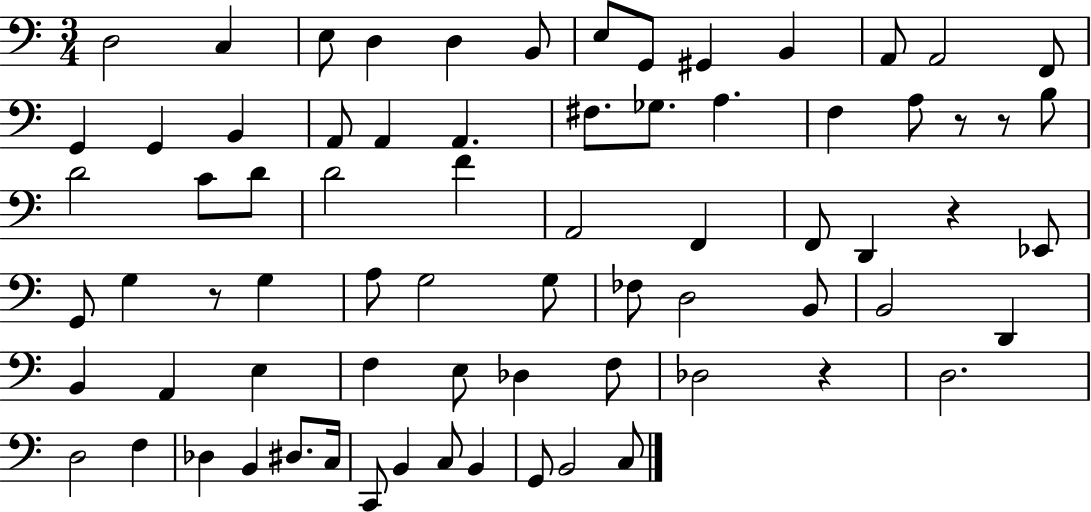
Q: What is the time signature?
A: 3/4